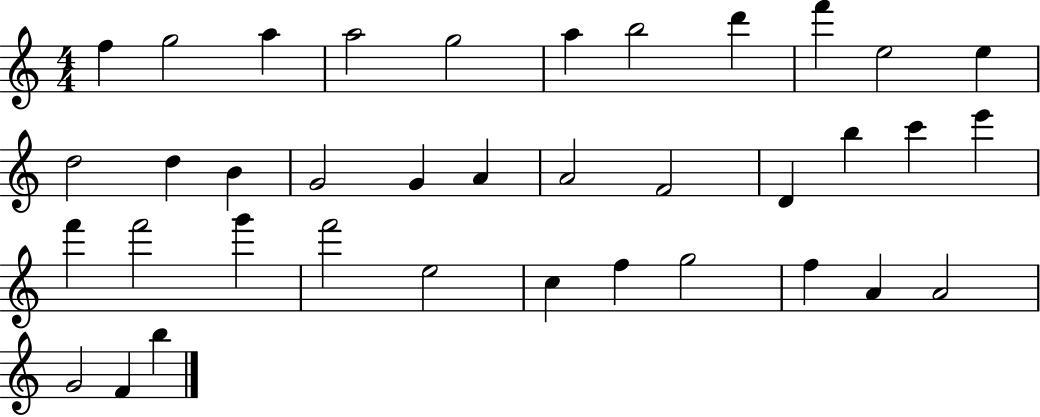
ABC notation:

X:1
T:
M:4/4
L:1/8
K:C
f2 g4 a2 | a4 g4 | a2 b4 d'2 | f'2 e4 e2 |
d4 d2 B2 | G4 G2 A2 | A4 F4 | D2 b2 c'2 e'2 |
f'2 f'4 g'2 | f'4 e4 | c2 f2 g4 | f2 A2 A4 |
G4 F2 b2 |]